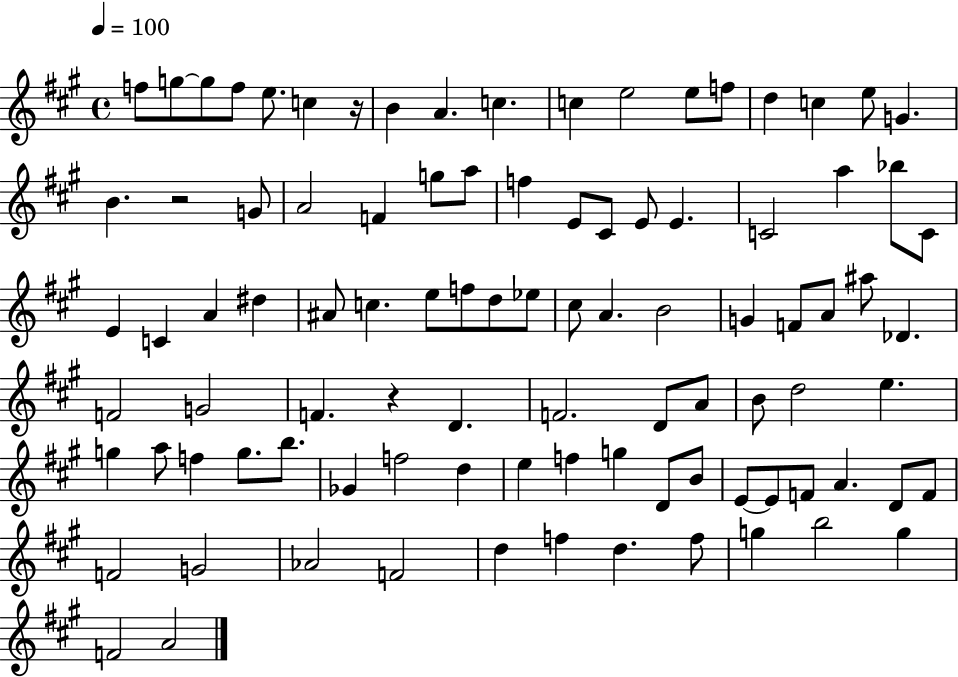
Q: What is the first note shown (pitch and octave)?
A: F5